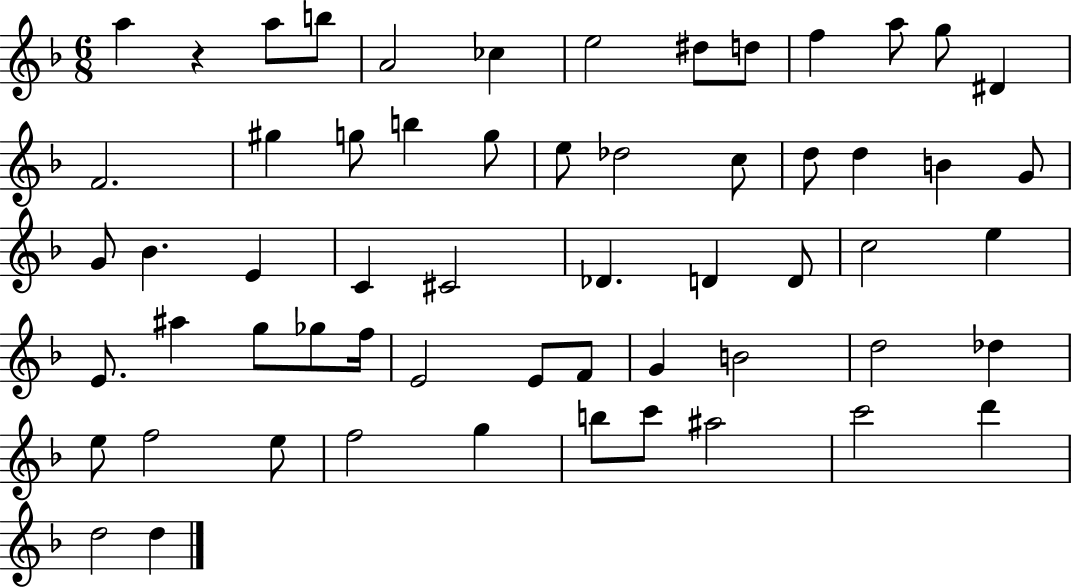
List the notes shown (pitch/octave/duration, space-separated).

A5/q R/q A5/e B5/e A4/h Cb5/q E5/h D#5/e D5/e F5/q A5/e G5/e D#4/q F4/h. G#5/q G5/e B5/q G5/e E5/e Db5/h C5/e D5/e D5/q B4/q G4/e G4/e Bb4/q. E4/q C4/q C#4/h Db4/q. D4/q D4/e C5/h E5/q E4/e. A#5/q G5/e Gb5/e F5/s E4/h E4/e F4/e G4/q B4/h D5/h Db5/q E5/e F5/h E5/e F5/h G5/q B5/e C6/e A#5/h C6/h D6/q D5/h D5/q